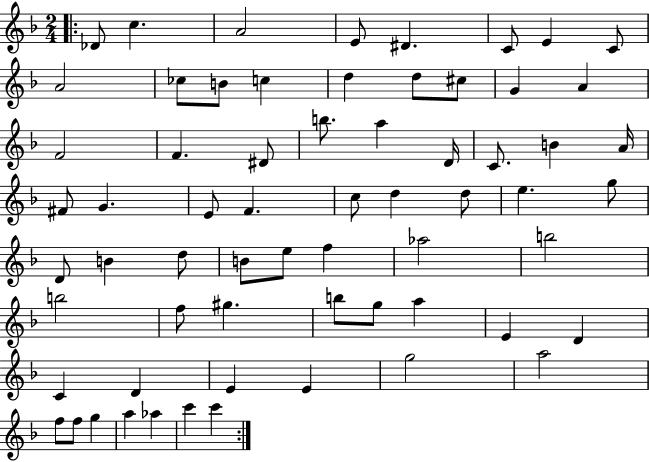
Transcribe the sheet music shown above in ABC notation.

X:1
T:
M:2/4
L:1/8
K:F
|: _D c3 | A4 | E ^D3 | C E2 C |
A4 | _c =B =c2 | d2 d ^c | G2 A2 |
F4 | F3 ^D | =b3/2 a2 D/2 | C3/2 =B2 A/2 |
^F G3 | E F3 | c d2 d | e3 g |
D =B2 d | =B e f2 | _a4 | =b4 |
=b4 | f ^g3 | =b g a2 | E2 D2 |
C2 D2 | E2 E2 | g4 | a4 |
f f g2 | a2 _a2 | c'2 c'2 :|